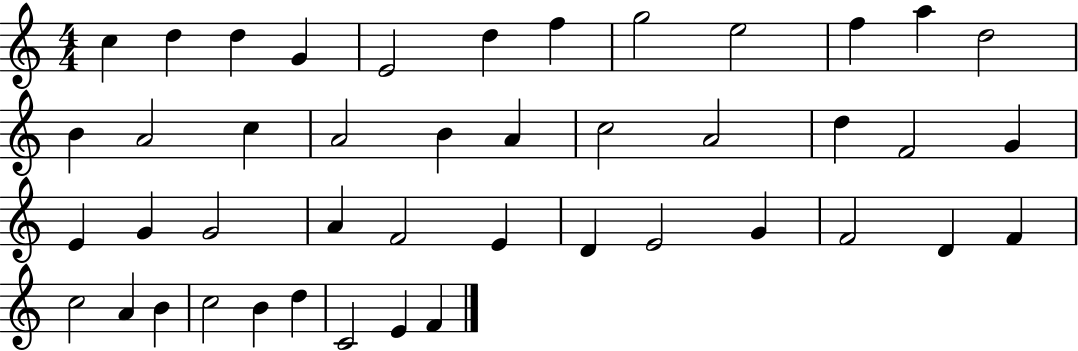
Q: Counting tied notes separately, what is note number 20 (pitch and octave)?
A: A4